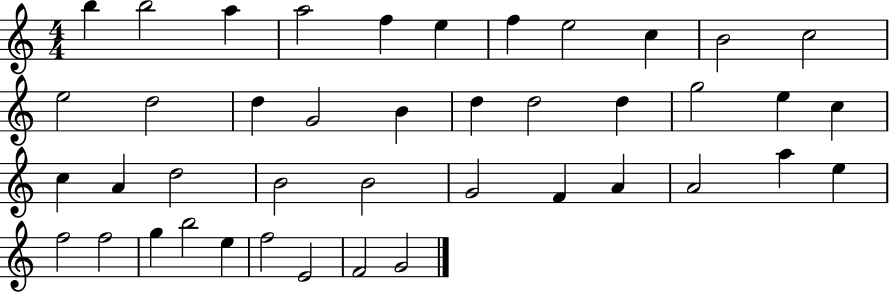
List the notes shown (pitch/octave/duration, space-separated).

B5/q B5/h A5/q A5/h F5/q E5/q F5/q E5/h C5/q B4/h C5/h E5/h D5/h D5/q G4/h B4/q D5/q D5/h D5/q G5/h E5/q C5/q C5/q A4/q D5/h B4/h B4/h G4/h F4/q A4/q A4/h A5/q E5/q F5/h F5/h G5/q B5/h E5/q F5/h E4/h F4/h G4/h